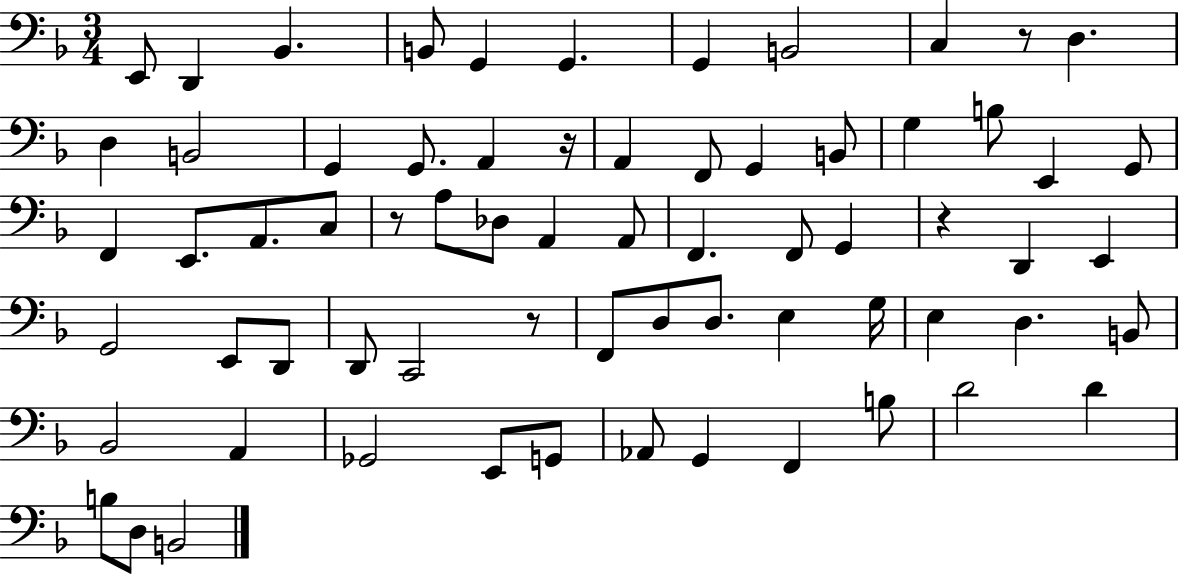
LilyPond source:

{
  \clef bass
  \numericTimeSignature
  \time 3/4
  \key f \major
  e,8 d,4 bes,4. | b,8 g,4 g,4. | g,4 b,2 | c4 r8 d4. | \break d4 b,2 | g,4 g,8. a,4 r16 | a,4 f,8 g,4 b,8 | g4 b8 e,4 g,8 | \break f,4 e,8. a,8. c8 | r8 a8 des8 a,4 a,8 | f,4. f,8 g,4 | r4 d,4 e,4 | \break g,2 e,8 d,8 | d,8 c,2 r8 | f,8 d8 d8. e4 g16 | e4 d4. b,8 | \break bes,2 a,4 | ges,2 e,8 g,8 | aes,8 g,4 f,4 b8 | d'2 d'4 | \break b8 d8 b,2 | \bar "|."
}